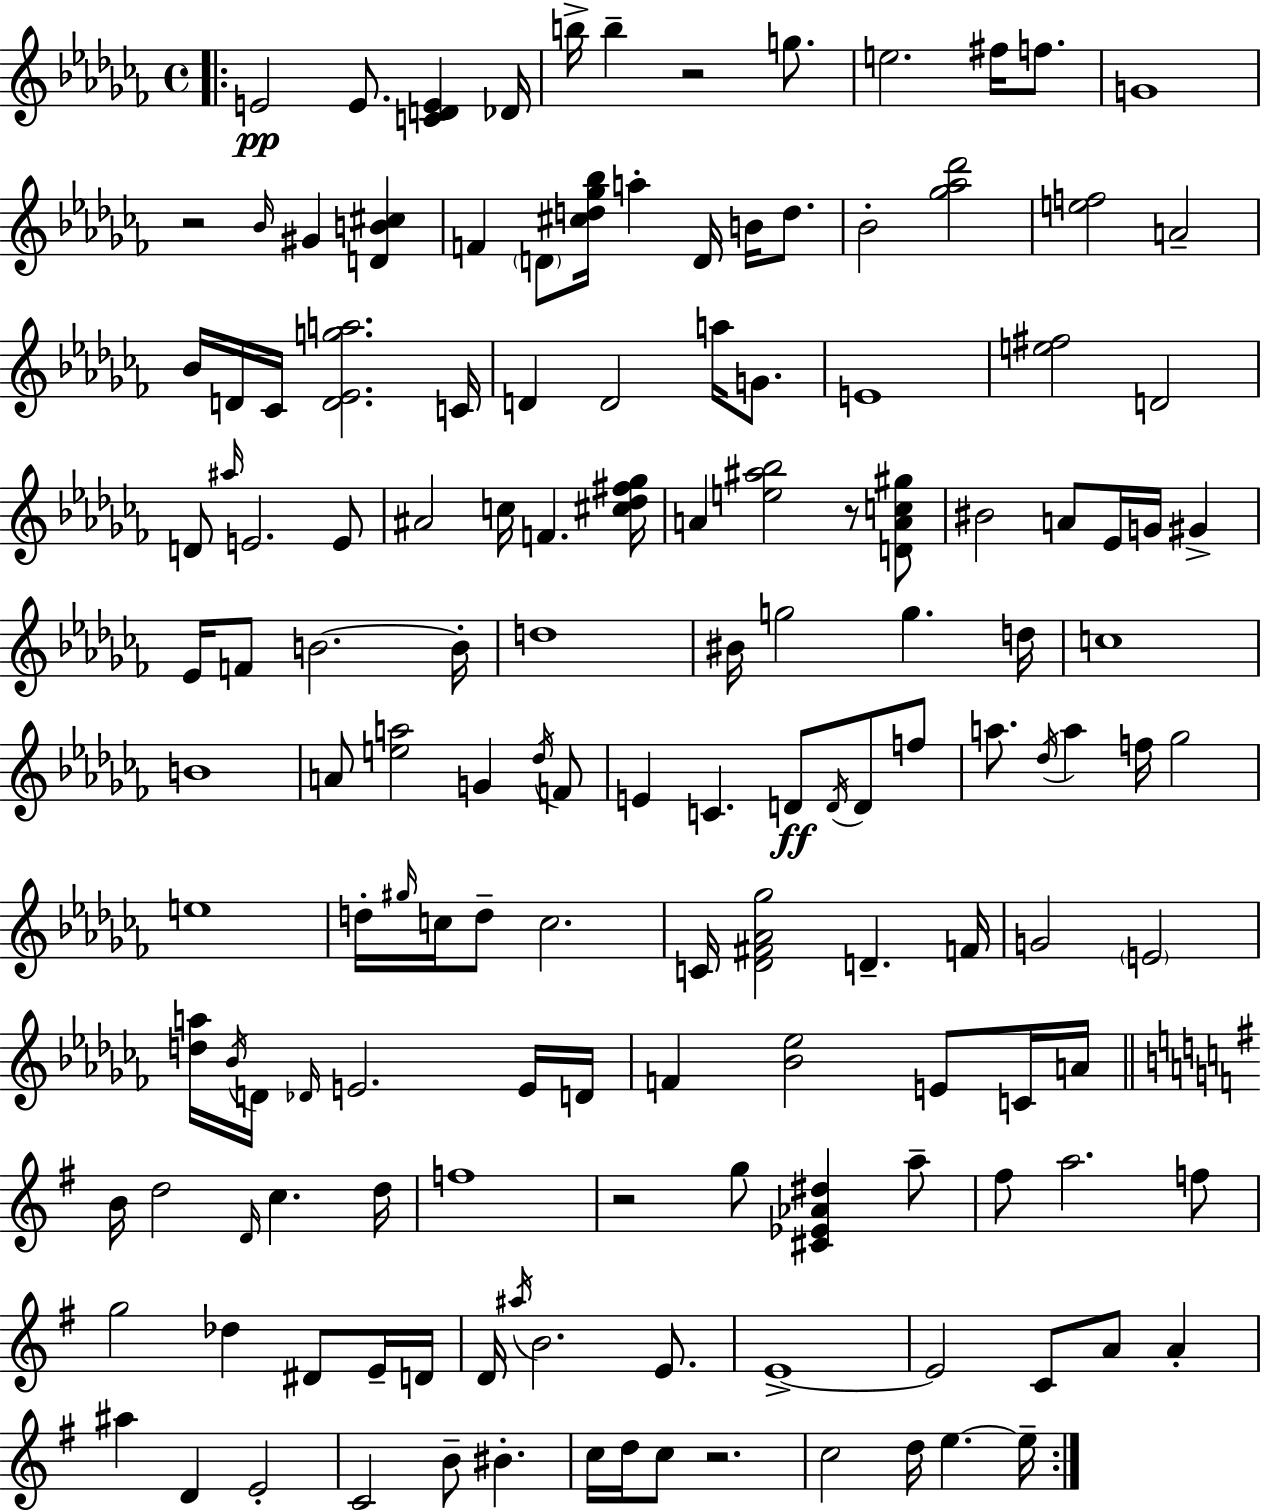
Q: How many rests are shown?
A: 5